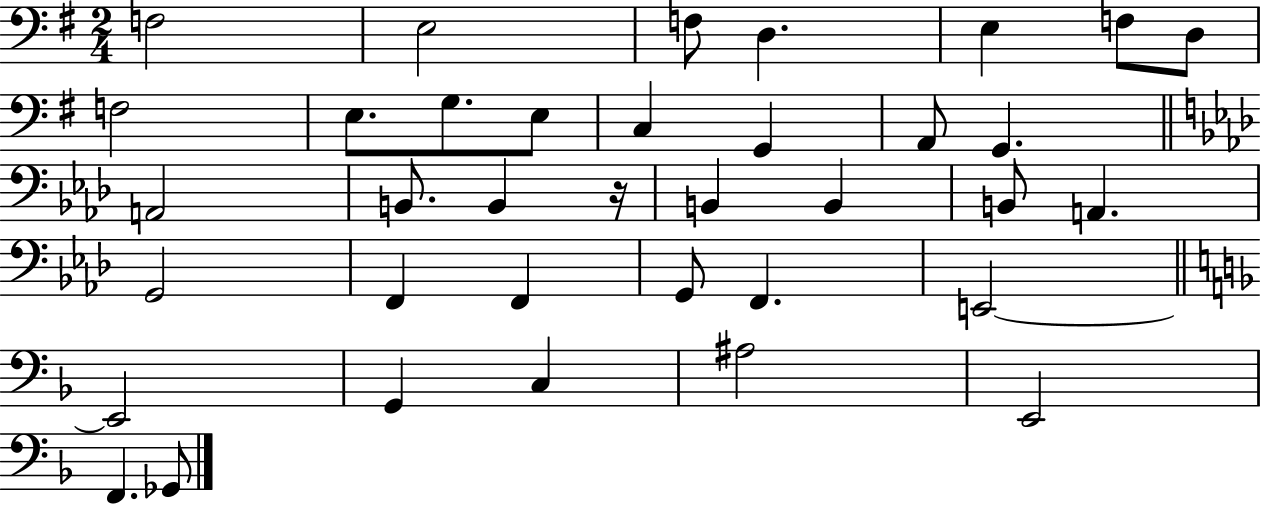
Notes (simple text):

F3/h E3/h F3/e D3/q. E3/q F3/e D3/e F3/h E3/e. G3/e. E3/e C3/q G2/q A2/e G2/q. A2/h B2/e. B2/q R/s B2/q B2/q B2/e A2/q. G2/h F2/q F2/q G2/e F2/q. E2/h E2/h G2/q C3/q A#3/h E2/h F2/q. Gb2/e